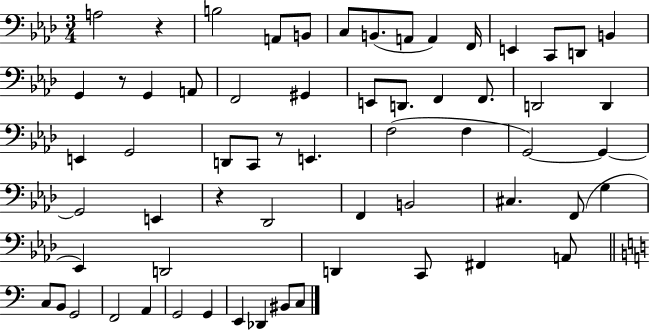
A3/h R/q B3/h A2/e B2/e C3/e B2/e. A2/e A2/q F2/s E2/q C2/e D2/e B2/q G2/q R/e G2/q A2/e F2/h G#2/q E2/e D2/e. F2/q F2/e. D2/h D2/q E2/q G2/h D2/e C2/e R/e E2/q. F3/h F3/q G2/h G2/q G2/h E2/q R/q Db2/h F2/q B2/h C#3/q. F2/e G3/q Eb2/q D2/h D2/q C2/e F#2/q A2/e C3/e B2/e G2/h F2/h A2/q G2/h G2/q E2/q Db2/q B#2/e C3/e